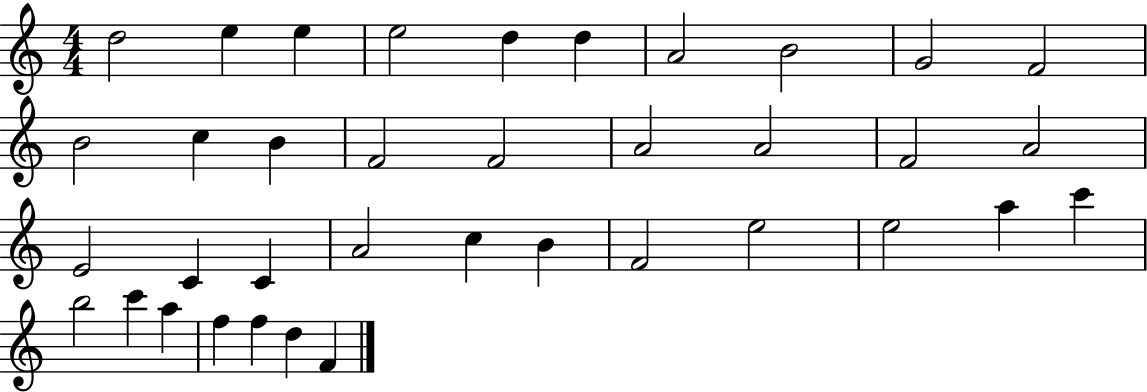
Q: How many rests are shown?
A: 0